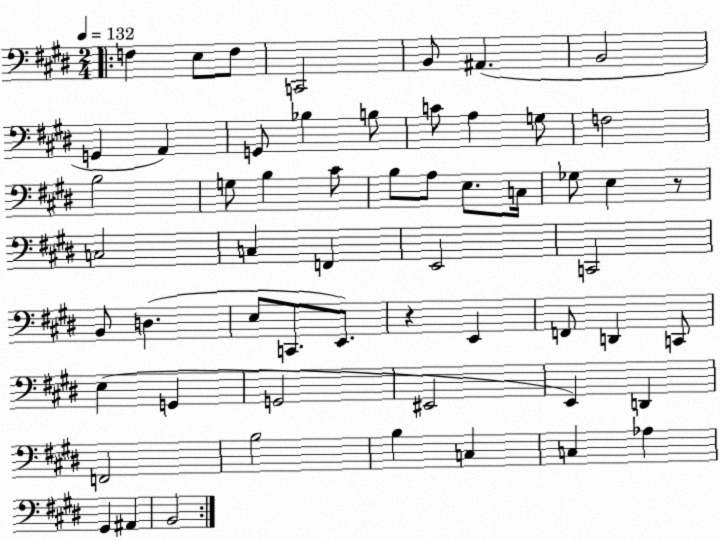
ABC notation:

X:1
T:
M:2/4
L:1/8
Q:1/4=132
K:E clef=bass
|: =F,2 E, =F, | =C,,4 | B,, (^A,,3 | B,,4 |
=G,,2 A,,2) | =G,, _B,2 =B, | =C A,2 =G, | =F,4 |
B,4 | =G, B,2 C | B, A, E,3/2 =C,/2 | _G, E,2 z |
=C,4 | =C,2 =F,,2 | E,,4 | =C,,4 |
B,, (=D,3 | E, =C,,3/2 E,,3/2) | z2 E,,2 | =F,, =D,,2 =C,, |
(E,2 =G,,2 | =G,,4 | ^E,,4 | E,,2) =D,,2 |
=F,,4 | B,4 | B,2 =C,2 | =C,2 _A,2 |
G,,2 ^A,,2 | B,,4 :|